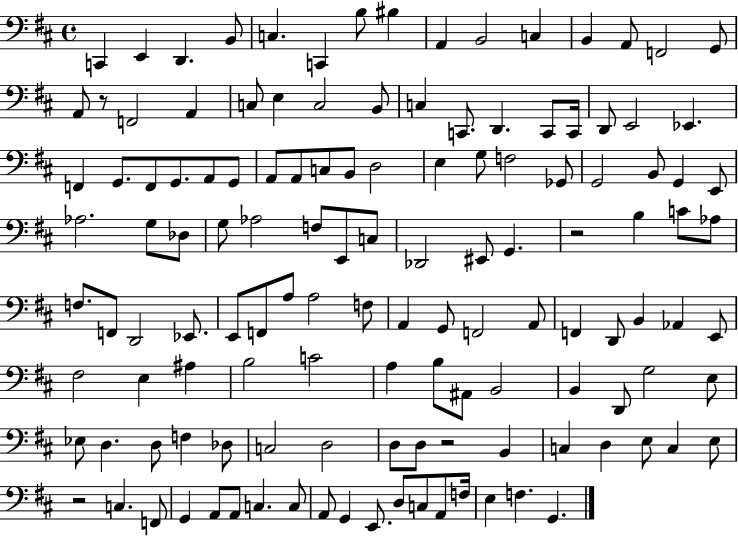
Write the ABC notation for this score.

X:1
T:
M:C
L:1/8
K:D clef=bass
=C,,2 E,,2 D,,3 B,, | =C,3 =C,,2 B, ^B,2 | A,,2 B,,4 =C,2 | B,,2 A,, =F,,4 G,, |
A,, z =F,,4 A,,2 | =C, E,2 =C,4 B,, | =C,2 =C,,3/2 D,,3 =C,, =C,,/2 | D,, E,,4 _E,,3 |
=F,,2 G,,3/2 =F,, G,,3/2 A,, G,, | A,, A,, =C, B,, D,4 | E,2 G, =F,4 _G,, | G,,4 B,, G,,2 E,, |
_A,6 G, _D, | G, _A,4 =F, E,, =C, | _D,,4 ^E,, G,,3 | z4 B,2 =C _A, |
=F,3/2 =F,, D,,4 _E,,3/2 | E,, =F,, A, A,4 =F, | A,,2 G,, =F,,4 A,, | =F,,2 D,, B,,2 _A,,2 E,, |
F,4 E,2 ^A,2 | B,4 =C4 | A,2 B, ^A,, B,,4 | B,,2 D,, G,4 E, |
_E, D,3 D, =F,2 _D, | =C,4 D,4 | D, D, z4 B,,2 | =C,2 D,2 E, =C,2 E, |
z4 =C,3 =F,, | G,,2 A,, A,, =C,3 =C, | A,, G,,2 E,,3/2 D, =C, A,, =F,/2 | E,2 =F,3 G,,3 |]